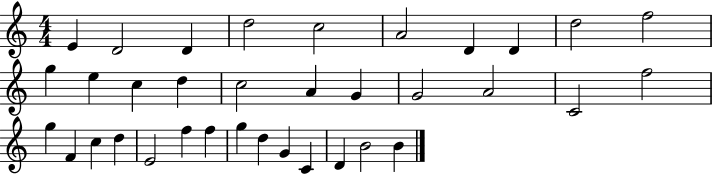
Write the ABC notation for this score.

X:1
T:
M:4/4
L:1/8
K:C
E2 D4 D2 | d4 c4 | A4 D2 D2 | d4 f4 |
g2 e2 c2 d2 | c4 A2 G2 | G4 A4 | C4 f4 |
g2 F2 c2 d2 | E4 f2 f2 | g2 d2 G2 C2 | D2 B4 B2 |]